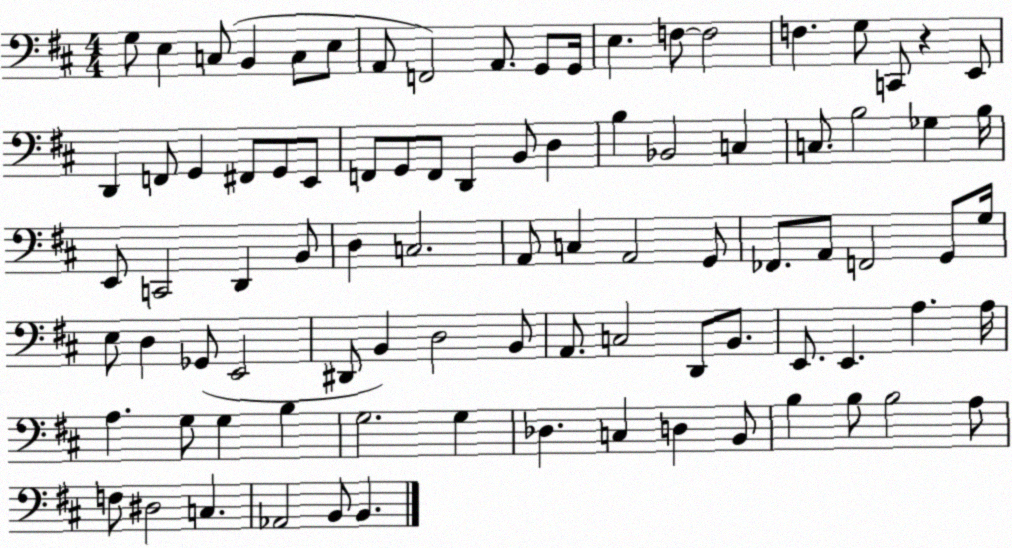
X:1
T:
M:4/4
L:1/8
K:D clef=bass
G, E,2 (=C, B,,2 =C, E, | A,, =F,,4) A,,3/2 G,, G,,/2 | E,3 =F,- =F,4 | =F,3 G, =C,, z2 E,, |
D,,2 =F,, G,,2 ^F,, G,, E,, | =F,, G,, =F,, D,,2 B,, D,2 | B,2 _B,,4 =C,2 | =C,3/2 B,4 _G,2 B,/2 |
E,, =C,,4 D,,2 B,, | D,2 =C,6 | A,, =C,2 A,,4 G,, | _F,,3/2 A,, =F,,4 G,, G,/2 |
E, D,2 (_G,, E,,4 | ^D,, B,,2) =D,4 B,, | A,,3/2 =C,4 D,, B,,3/2 | E,,3/2 E,,3 A,3 A,/2 |
A,3 G, G,2 B,2 | G,6 G,2 | _D,3 =C,2 =D,2 B,, | B,2 B, B,4 A, |
=F, ^D,4 =C,3 | _A,,4 B,, B,,3 |]